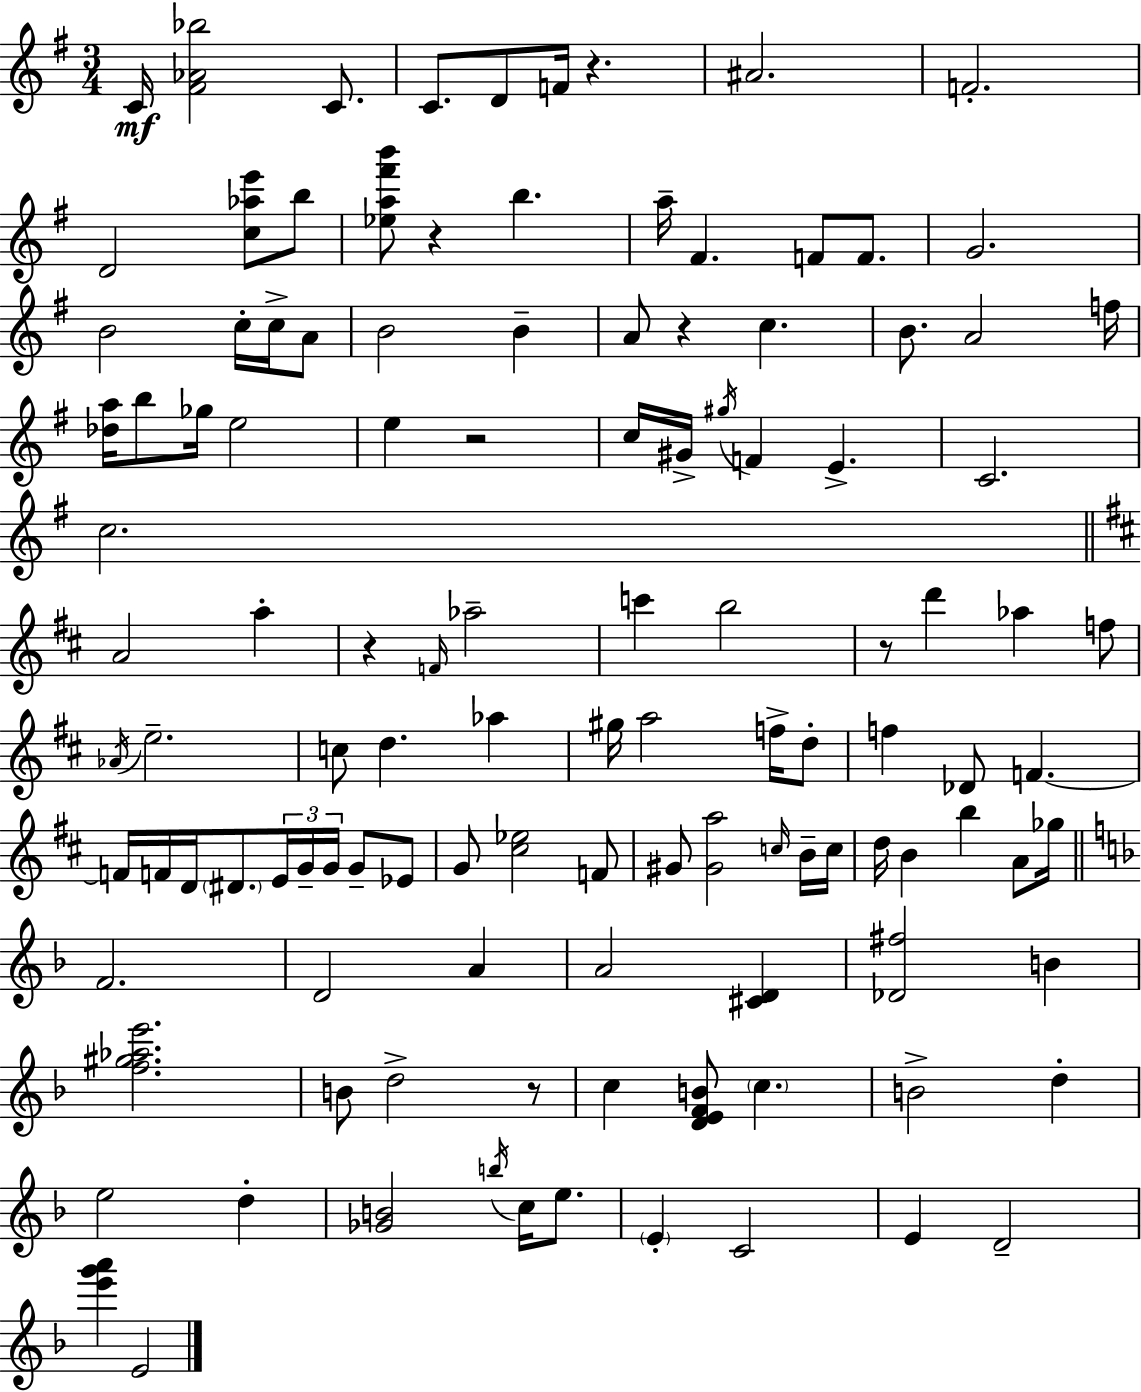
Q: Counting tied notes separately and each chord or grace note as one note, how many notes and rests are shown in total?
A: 118